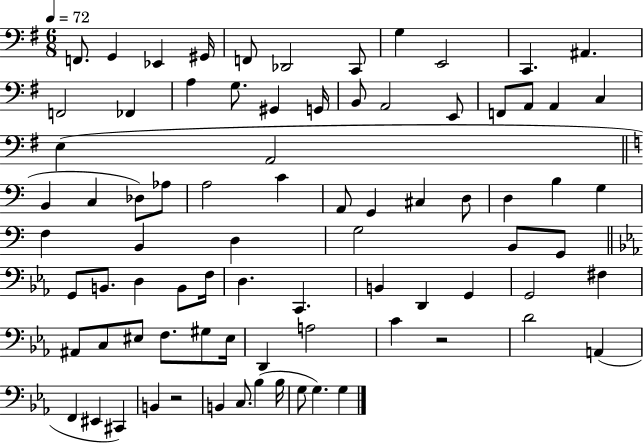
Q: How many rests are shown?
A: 2